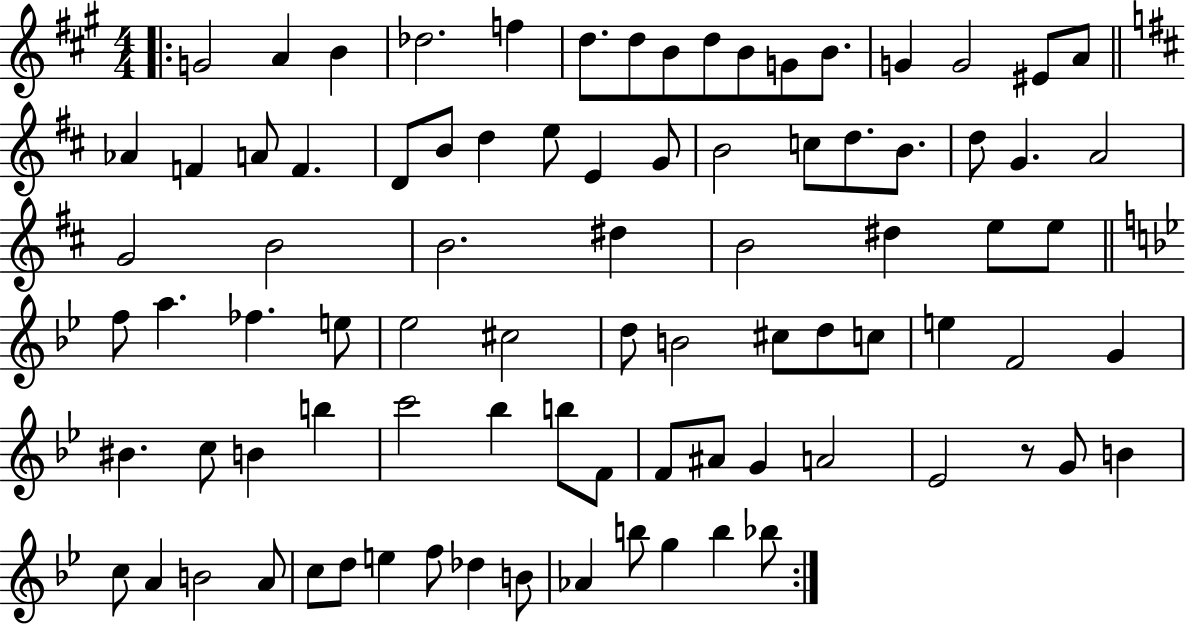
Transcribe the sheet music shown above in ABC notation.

X:1
T:
M:4/4
L:1/8
K:A
|: =G4 A2 B2 | _d6 =f2 | d3/2 d B d B =G B3/2 | =G2 =G4 ^E A ||
K:D
_A2 =F2 =A =F3 | D B d2 e E2 G | B4 =c d3/2 B3/2 | d G3 A4 |
G4 B4 | B6 ^d2 | B4 ^d2 e e ||
K:Gm
f a3 _f3 =e | e4 ^c4 | d =B4 ^c d =c | =e2 F4 G2 |
^B3 c =B2 =b2 | c'4 b2 =b F | F ^A G2 =A4 | E4 z G =B2 |
c A2 =B4 A | c d =e2 f _d2 =B | _A2 =b g2 =b2 _b :|